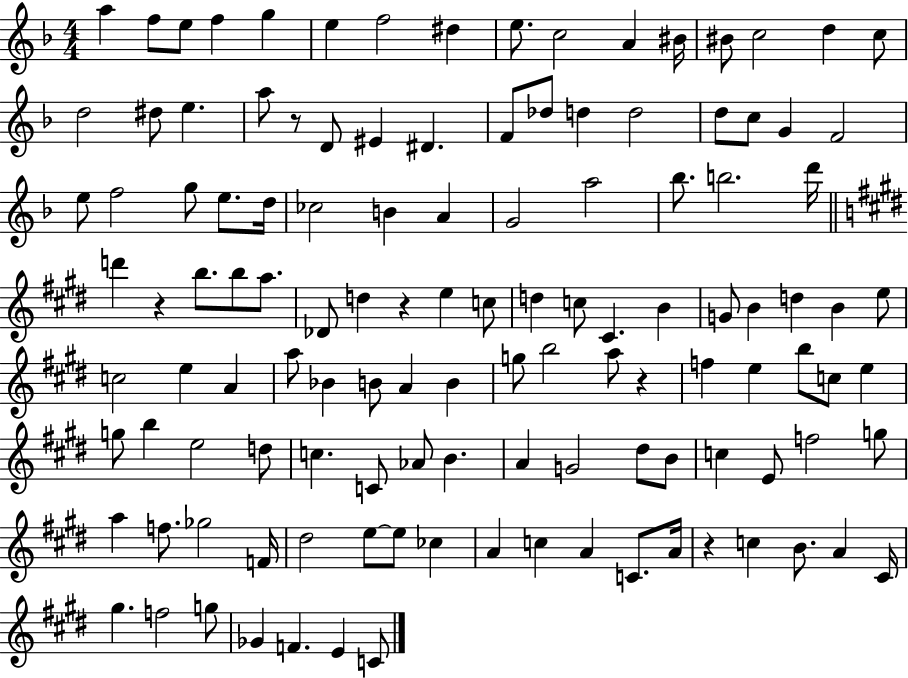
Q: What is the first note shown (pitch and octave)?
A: A5